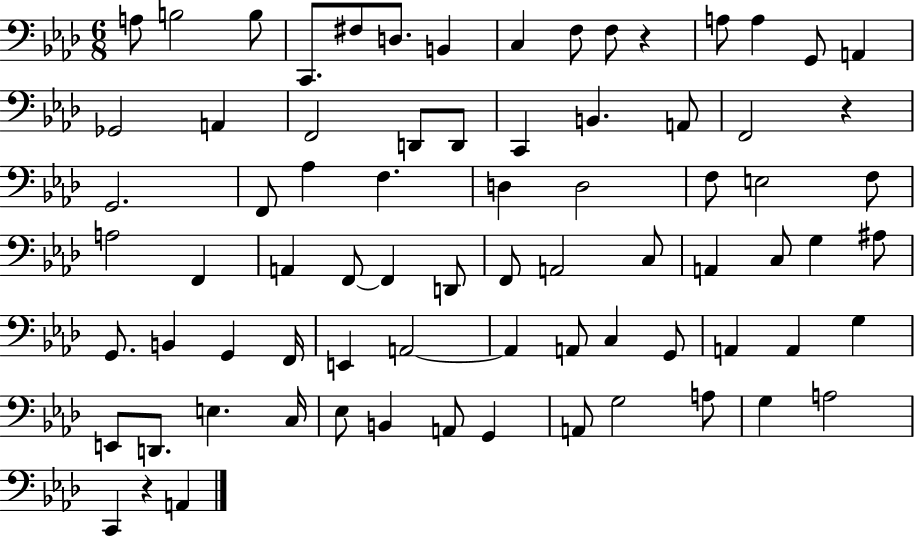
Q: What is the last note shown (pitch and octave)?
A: A2